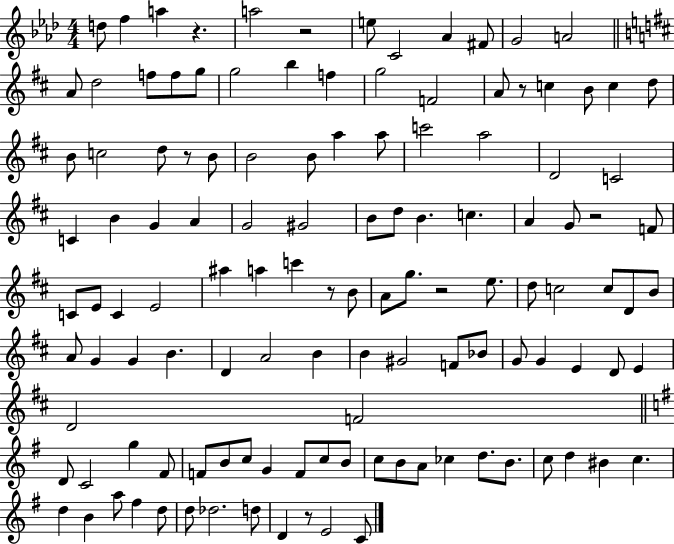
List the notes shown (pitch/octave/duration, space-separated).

D5/e F5/q A5/q R/q. A5/h R/h E5/e C4/h Ab4/q F#4/e G4/h A4/h A4/e D5/h F5/e F5/e G5/e G5/h B5/q F5/q G5/h F4/h A4/e R/e C5/q B4/e C5/q D5/e B4/e C5/h D5/e R/e B4/e B4/h B4/e A5/q A5/e C6/h A5/h D4/h C4/h C4/q B4/q G4/q A4/q G4/h G#4/h B4/e D5/e B4/q. C5/q. A4/q G4/e R/h F4/e C4/e E4/e C4/q E4/h A#5/q A5/q C6/q R/e B4/e A4/e G5/e. R/h E5/e. D5/e C5/h C5/e D4/e B4/e A4/e G4/q G4/q B4/q. D4/q A4/h B4/q B4/q G#4/h F4/e Bb4/e G4/e G4/q E4/q D4/e E4/q D4/h F4/h D4/e C4/h G5/q F#4/e F4/e B4/e C5/e G4/q F4/e C5/e B4/e C5/e B4/e A4/e Cb5/q D5/e. B4/e. C5/e D5/q B#4/q C5/q. D5/q B4/q A5/e F#5/q D5/e D5/e Db5/h. D5/e D4/q R/e E4/h C4/e